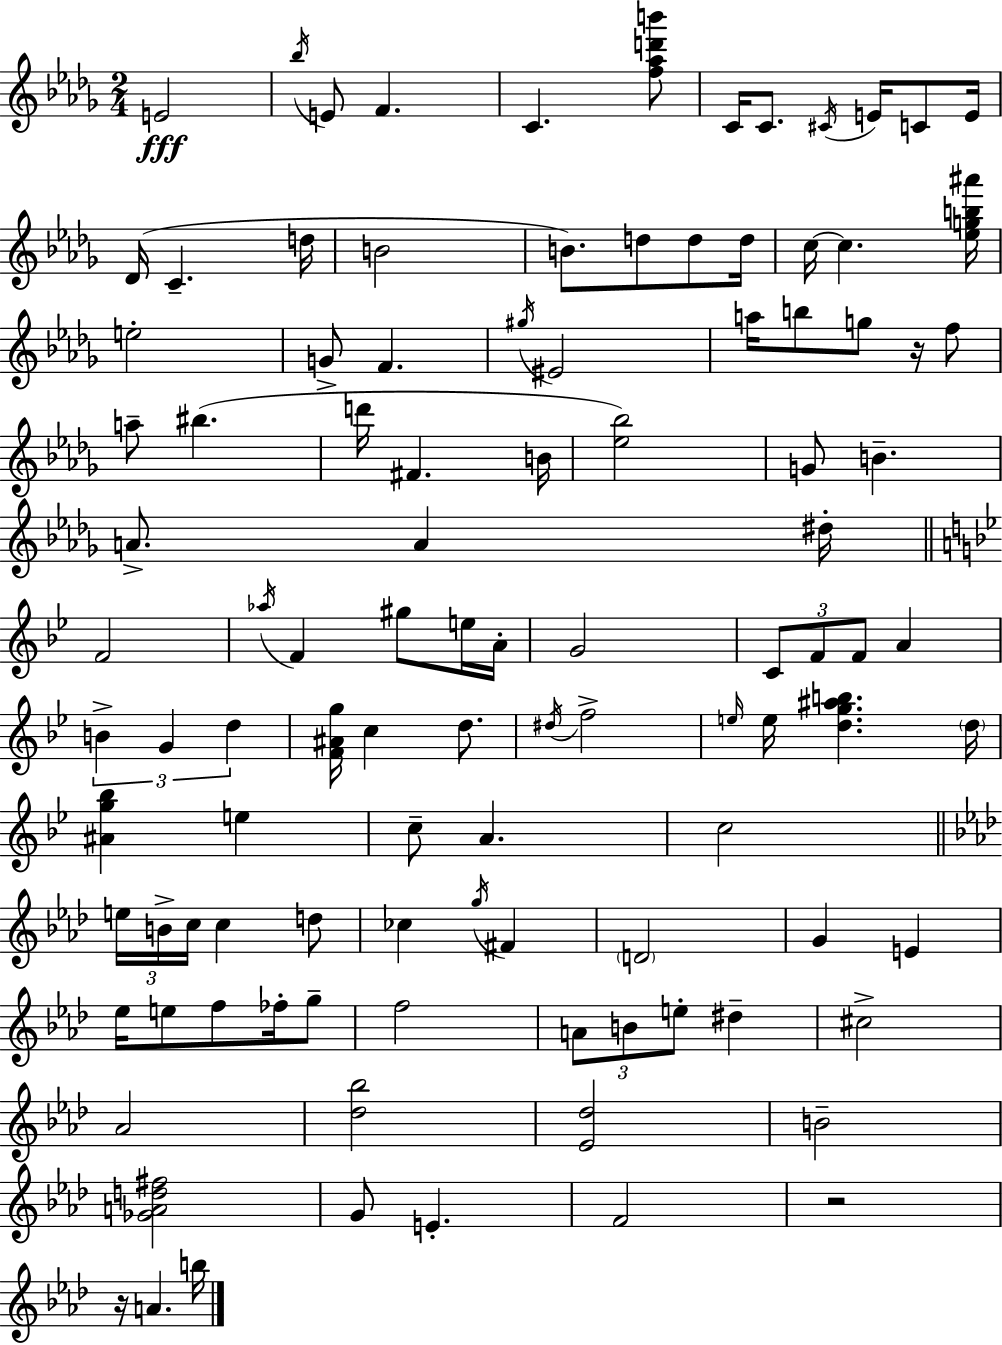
X:1
T:
M:2/4
L:1/8
K:Bbm
!fff!=E4 | {/b/2} =E F3 | C3 [fa=d'=b'] | C/2 C3/2 {/^C/2} =E/2 =C =E/2 |
(D/2 !tenuto!C3 =d/2 | =B4 | =B3/2) =d =d =d/2 | c/2- c3 [e=g=b^a']/2 |
.=e4 | !accent!=G F3 | {/^g/2} ^E4 | =a/2 =b =g z/2 f |
!tenuto!=a (^b3 | =d'/2 ^F3 =B/2 | [eb]4) | =G !tenuto!=B3 |
!accent!=A3/2 =A2 .^d/2 ||
K:Gm
F4 | {/_a/2} F2 ^g =e/2 .=A/2 | G4 | (3C F F A2 |
(3!accent!=B2 G2 d2 | [F^Ag]/2 c2 d3/2 | {/^d/2} !accent!f4 | {=e/2} =e/2 [dg^a=b]3 d/2 |
[^Agb]2 =e2 | !tenuto!c A3 | c4 ||
K:Ab
(3=e/2 !accent!=B/2 c/2 c2 =d | _c2 {/g/2} ^F2 | =D4 | G2 =E2 |
e/2 =e f ._f/2 !tenuto!g | f4 | (3=A =B .=e !tenuto!^d2 | !accent!^c4 |
A4 | [db]4 | [Ed]4 | !tenuto!=B4 |
[_G=A=d^f]4 | G .=E3 | F4 | z4 |
z/2 =A3 =b/2 |]